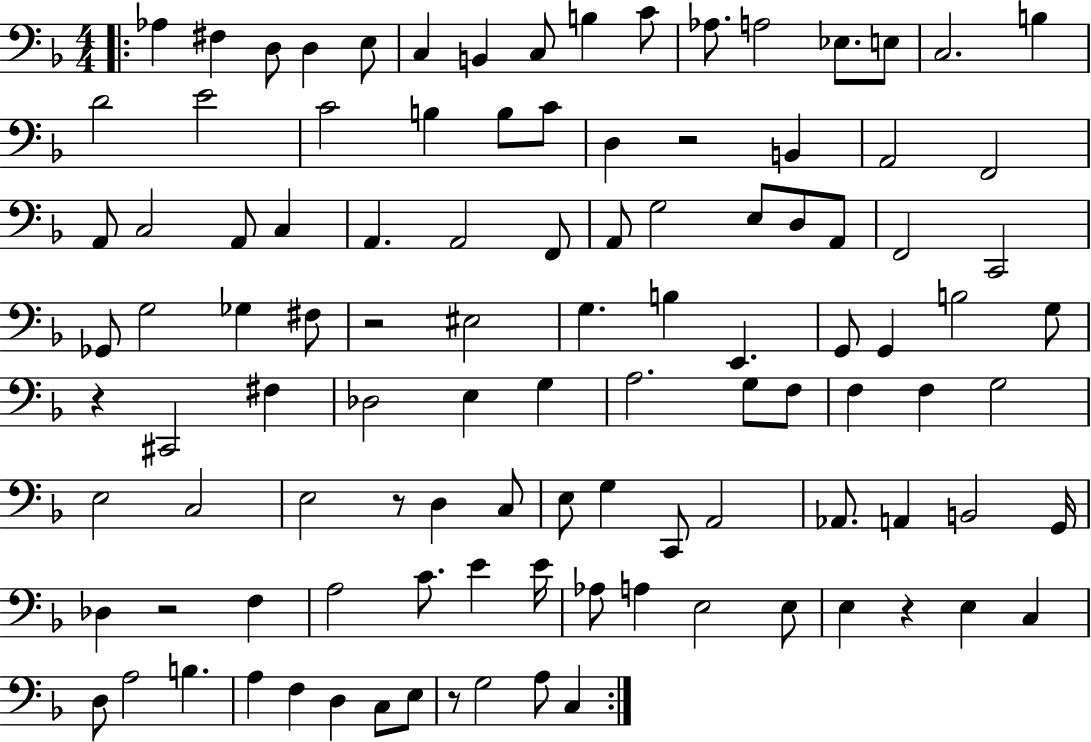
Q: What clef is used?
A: bass